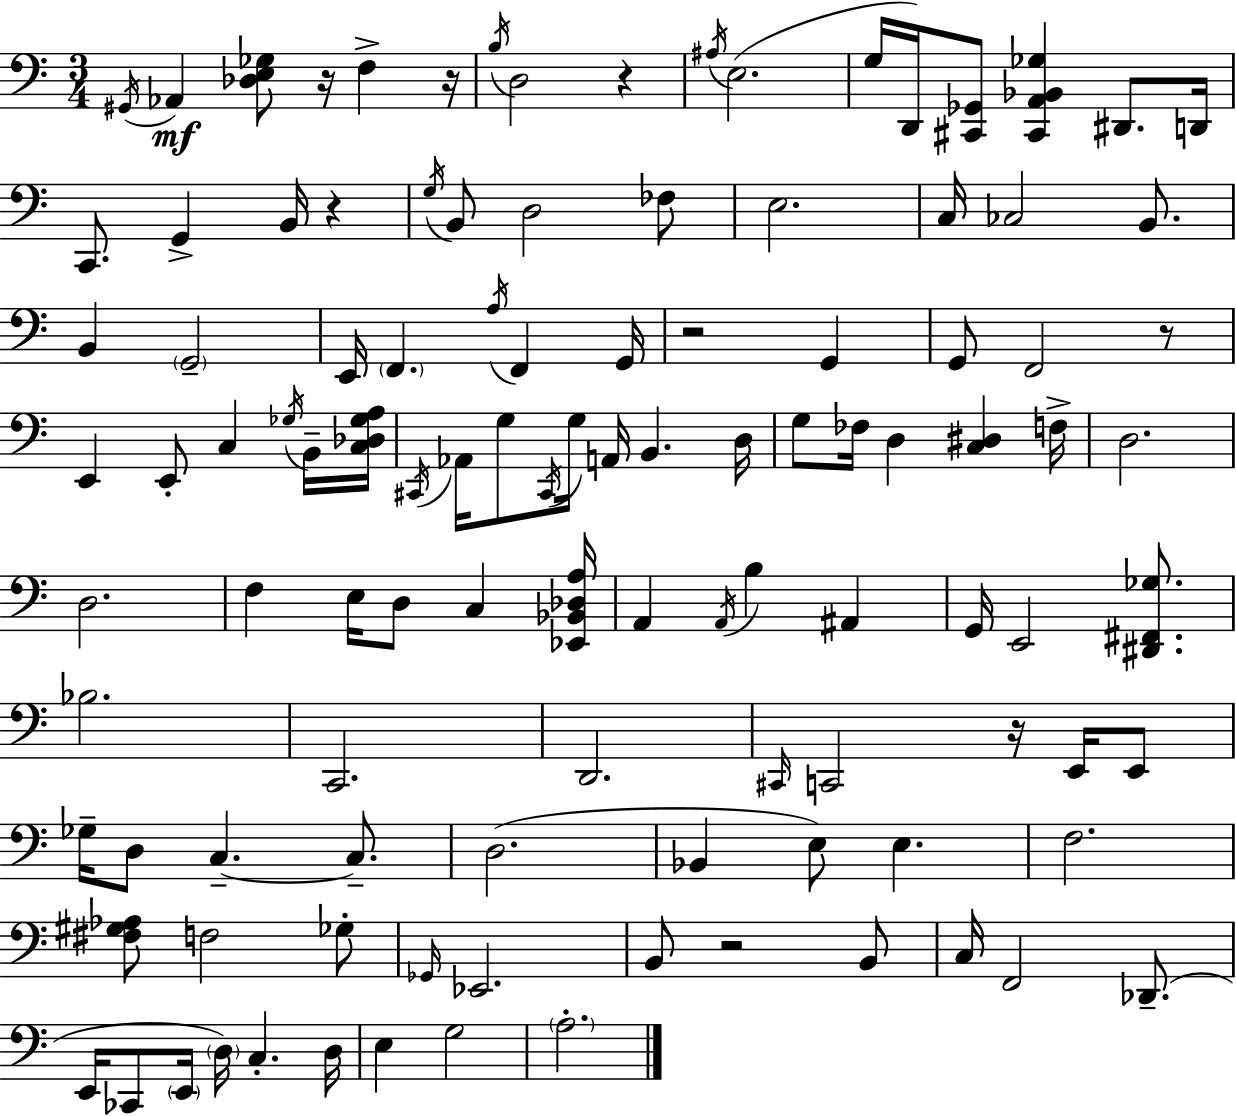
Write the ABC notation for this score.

X:1
T:
M:3/4
L:1/8
K:C clef=bass
{/^G,,/2} !mf!_A,,2 [_D,E,_G,] z/2 !accent!F,2 z/2 | {/B,/2} D,4 z2 | {/^A,/2} (E,6 | G,/2 D,,/2) [^C,,_G,,] [^C,,A,,_B,,_G,]2 ^D,,3/2 =D,,/2 |
C,,3/2 !accent!G,,2 B,,/2 z2 | {/G,/2} B,, D,4 _F, | E,6 | C,/2 _C,4 B,,3/2 |
B,,2 !tenuto!G,,4 | E,,/2 F,,3 {/A,/2} F,,2 G,,/2 | z4 G,,2 | G,, F,,4 z |
E,,2 .E,, C,2 {/_G,/2} !tenuto!B,,/2 [C,_D,_G,A,]/2 | {/^C,,/2} _A,,/2 G, {/^C,,/2} G,/2 =A,,/2 B,,3 D,/2 | G, _F,/2 D,2 [C,^D,]2 !accent!=F,/2 | D,6 |
D,6 | F,2 E,/2 D, C,2 [_E,,_B,,_D,A,]/2 | A,,2 {/A,,/2} B,2 ^A,,2 | G,,/2 E,,4 [^D,,^F,,_G,]3/2 |
_B,6 | C,,6 | D,,6 | {^C,,/2} =C,,4 z/2 E,,/2 E,, |
!tenuto!_G,/2 D, !tenuto!C,3- !tenuto!C,3/2 | (D,6 | _B,,2 E,) E,3 | F,6 |
[^F,^G,_A,] =F,4 ._G, | {_G,,/2} _E,,6 | B,, z4 B,, | C,/2 F,,4 (!tenuto!_D,,3/2 |
E,,/2 _C,, E,,/2 D,/2) .=C,3 D,/2 | E,2 G,4 | .A,6 |]